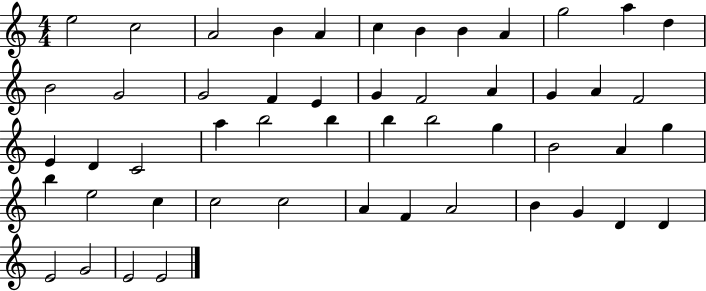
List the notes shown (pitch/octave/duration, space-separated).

E5/h C5/h A4/h B4/q A4/q C5/q B4/q B4/q A4/q G5/h A5/q D5/q B4/h G4/h G4/h F4/q E4/q G4/q F4/h A4/q G4/q A4/q F4/h E4/q D4/q C4/h A5/q B5/h B5/q B5/q B5/h G5/q B4/h A4/q G5/q B5/q E5/h C5/q C5/h C5/h A4/q F4/q A4/h B4/q G4/q D4/q D4/q E4/h G4/h E4/h E4/h